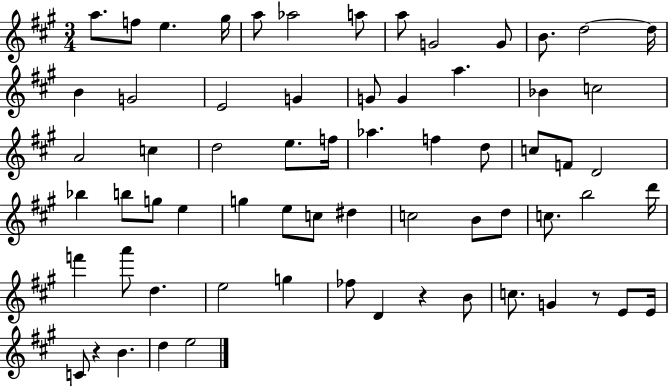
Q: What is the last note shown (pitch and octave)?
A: E5